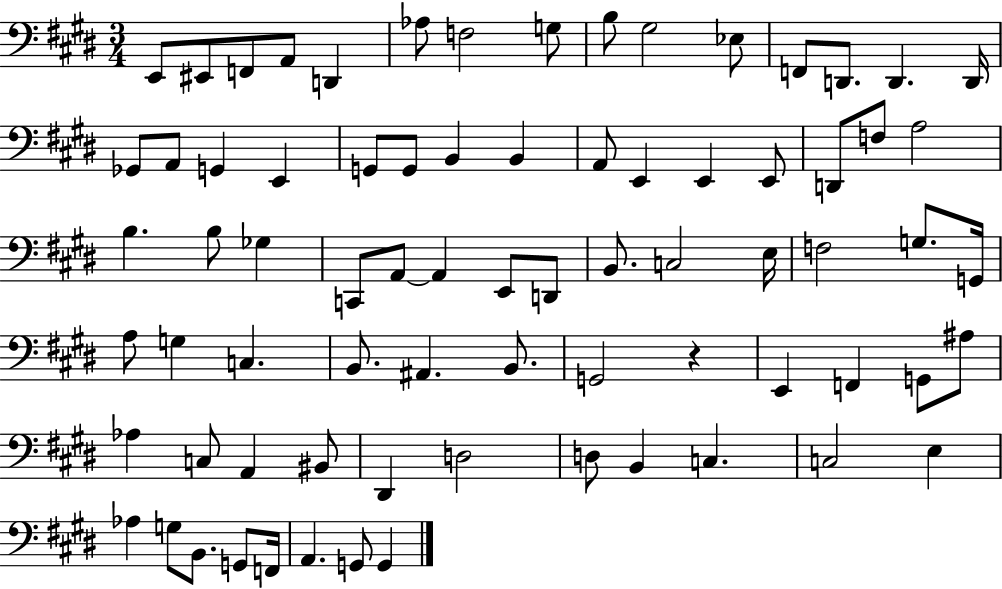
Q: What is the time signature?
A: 3/4